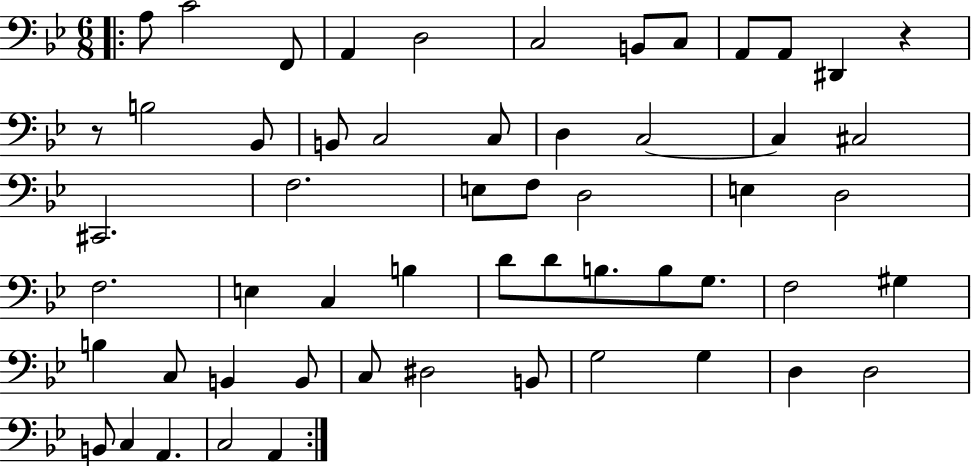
X:1
T:
M:6/8
L:1/8
K:Bb clef=bass
|: A, C4 F,, | A,,2 D,4 | C,4 =B,, C, | A,, A,, ^D,,2 z2 |
z =B,4 _B,, | =B,, C,4 C, | D,2 C,4- | C,2 ^C,4 |
^C,,6 | F,6 | =E, F, D,4 | =E,2 D,4 |
F,6 | =E,2 C,2 =B,2 | D D =B,3/2 =B, G,3/2 | F,4 ^G,2 |
=B,2 C, =B,,2 =B,, | C, ^D,4 =B,, | G,4 G,2 | D,2 D,4 |
=B,, C,2 A,,3 | C,4 A,,2 :|